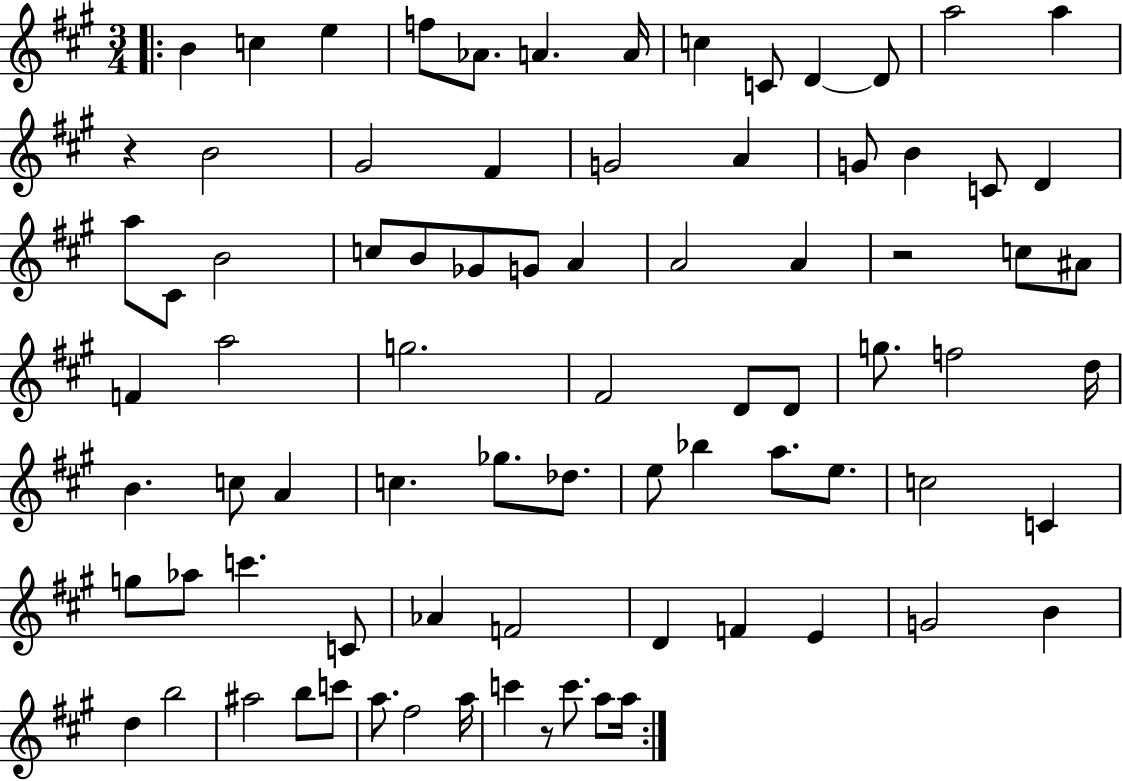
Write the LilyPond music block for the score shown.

{
  \clef treble
  \numericTimeSignature
  \time 3/4
  \key a \major
  \repeat volta 2 { \bar ".|:" b'4 c''4 e''4 | f''8 aes'8. a'4. a'16 | c''4 c'8 d'4~ d'8 | a''2 a''4 | \break r4 b'2 | gis'2 fis'4 | g'2 a'4 | g'8 b'4 c'8 d'4 | \break a''8 cis'8 b'2 | c''8 b'8 ges'8 g'8 a'4 | a'2 a'4 | r2 c''8 ais'8 | \break f'4 a''2 | g''2. | fis'2 d'8 d'8 | g''8. f''2 d''16 | \break b'4. c''8 a'4 | c''4. ges''8. des''8. | e''8 bes''4 a''8. e''8. | c''2 c'4 | \break g''8 aes''8 c'''4. c'8 | aes'4 f'2 | d'4 f'4 e'4 | g'2 b'4 | \break d''4 b''2 | ais''2 b''8 c'''8 | a''8. fis''2 a''16 | c'''4 r8 c'''8. a''8 a''16 | \break }
}